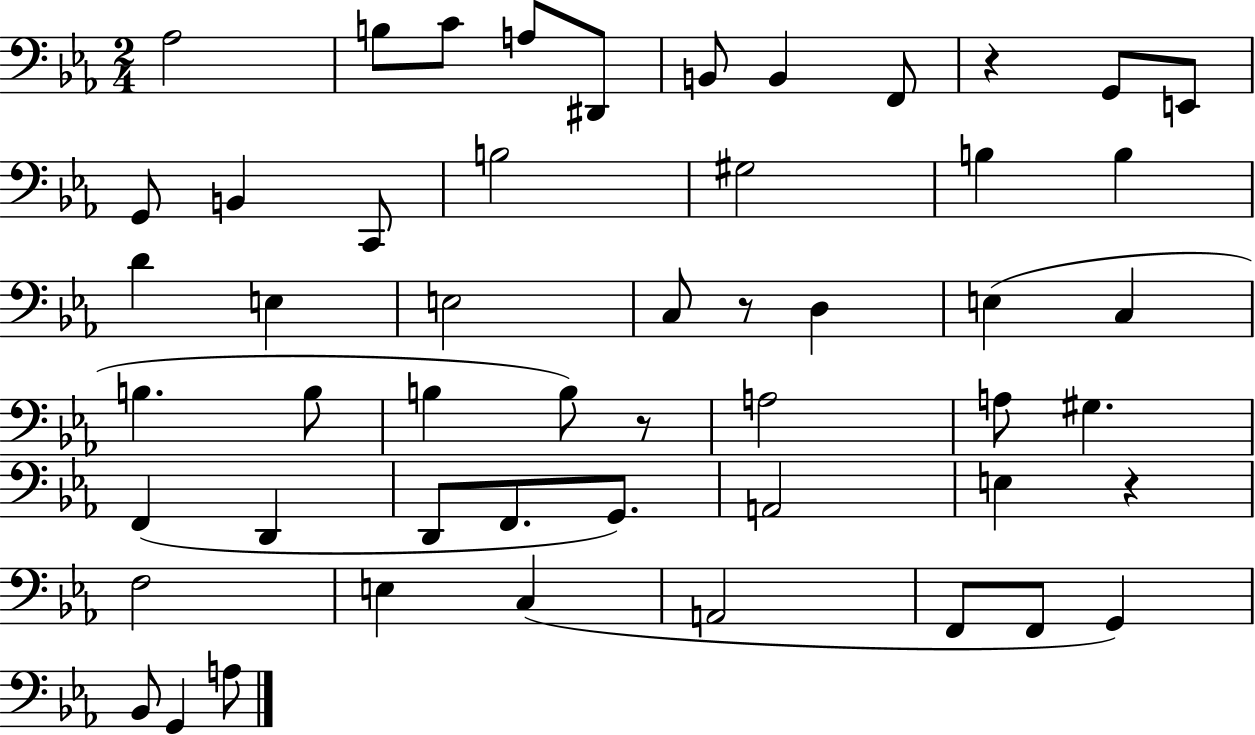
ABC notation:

X:1
T:
M:2/4
L:1/8
K:Eb clef=bass
A,4 | =B, C =A, ^D,, | =B,, =B,,2 F,, | z2 G,, =E,, |
G,, =B,,2 C,, | =B,4 | ^G,4 | =B,2 =B,2 |
D2 =E,2 | =E,4 | C, z D,2 | (=E,2 C,2 |
=B,3 =B, | =B,2 =B,) z | =A,4 | =A, ^G,3 |
(F,,2 D,,2 | D,, F,,3/2 G,,3/2) | =A,,4 | =E,2 z2 |
F,4 | =E,2 (C,2 | =A,,4 | F,, F,, G,,2) |
B,, G,,2 =A, |]